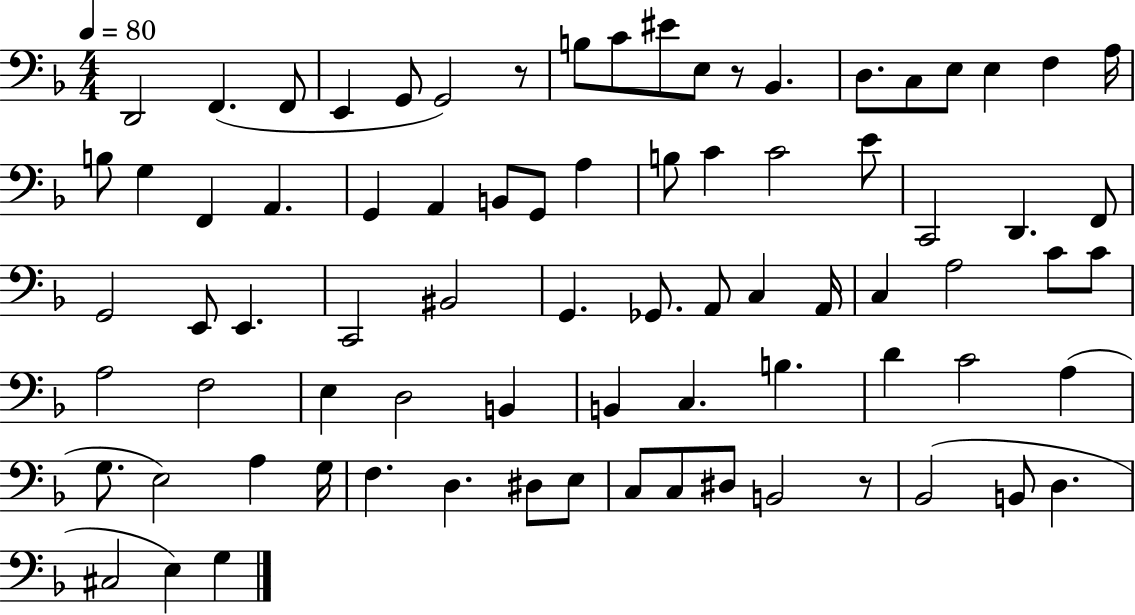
X:1
T:
M:4/4
L:1/8
Q:1/4=80
K:F clef=bass
D,,4 (F,,3 F,, | E,,2 G,, G,,4) z | =B, C ^E =E, z _B,,3 | D,3/2 C, E, E,2 F,2 A,/2 |
=B, G,2 F,,2 A,,3 | G,,2 A,,2 =B,, G,, A,2 | =B, C2 C4 E | C,,4 D,,3 F,, |
G,,4 E,, E,,3 | C,,4 ^B,,4 | G,,3 _G,,3/2 A,, C,2 A,,/2 | C,2 A,4 C C |
A,4 F,4 | E,2 D,4 =B,,2 | =B,,2 C,3 =B,3 | D2 C4 (A,2 |
G,3/2 E,4) A,2 G,/2 | F,3 D,3 ^D, E, | C, C, ^D, =B,,4 z | (B,,4 =B,, D,3 |
^C,4 E,2) G,2 |]